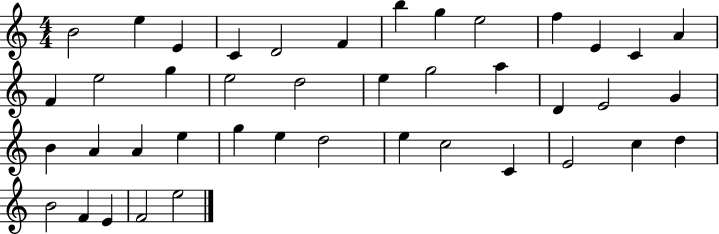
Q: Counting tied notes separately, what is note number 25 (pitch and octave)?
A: B4